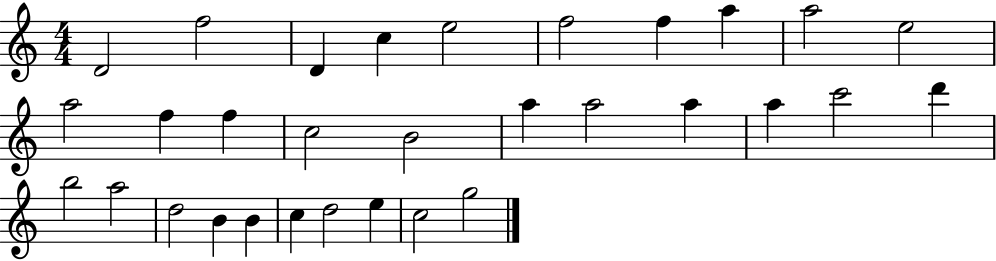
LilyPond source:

{
  \clef treble
  \numericTimeSignature
  \time 4/4
  \key c \major
  d'2 f''2 | d'4 c''4 e''2 | f''2 f''4 a''4 | a''2 e''2 | \break a''2 f''4 f''4 | c''2 b'2 | a''4 a''2 a''4 | a''4 c'''2 d'''4 | \break b''2 a''2 | d''2 b'4 b'4 | c''4 d''2 e''4 | c''2 g''2 | \break \bar "|."
}